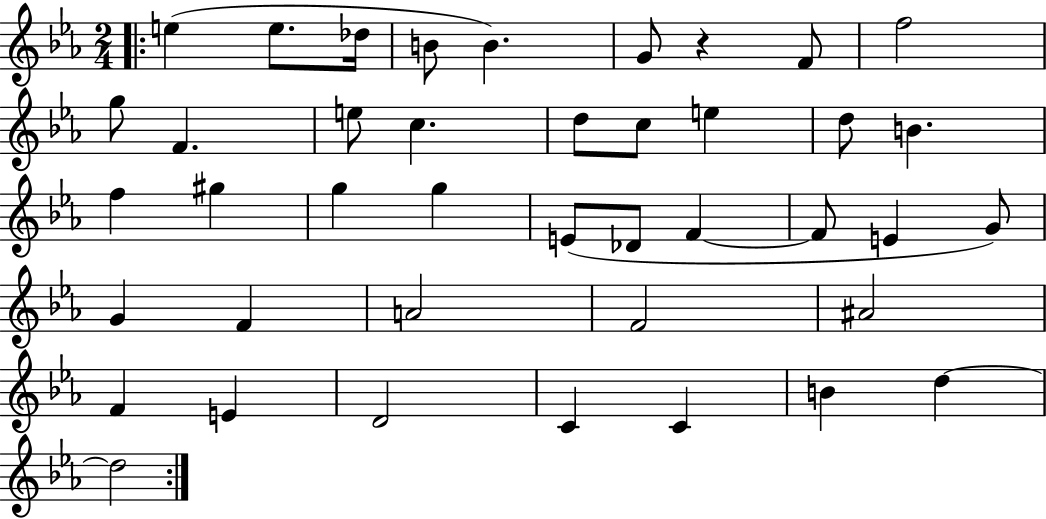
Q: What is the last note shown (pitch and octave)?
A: D5